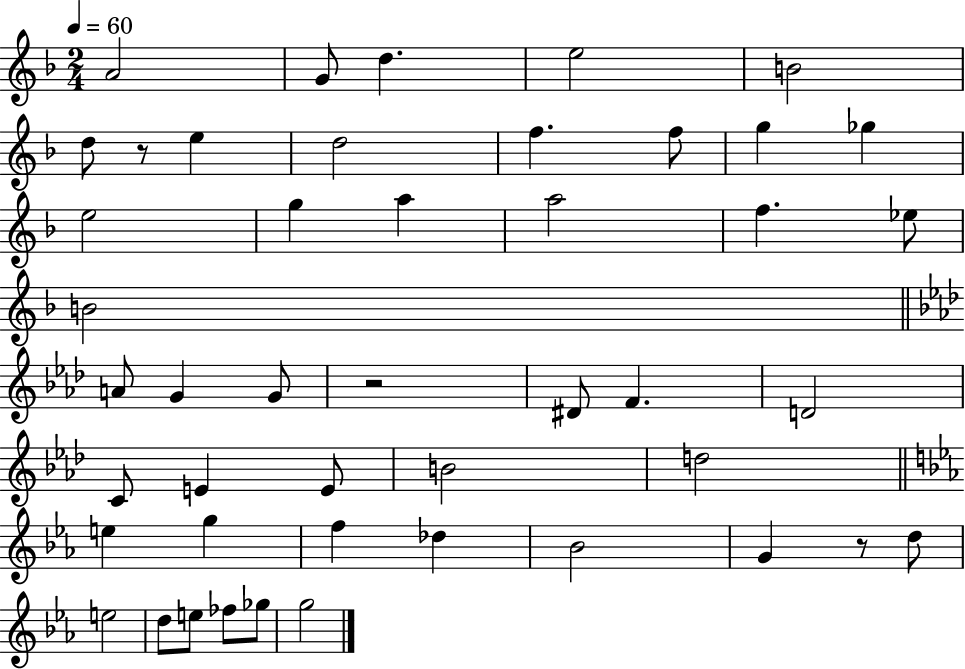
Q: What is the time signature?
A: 2/4